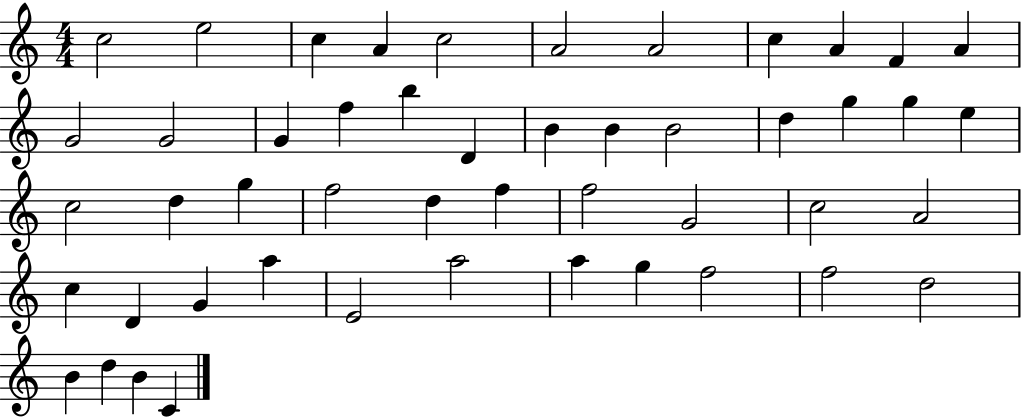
{
  \clef treble
  \numericTimeSignature
  \time 4/4
  \key c \major
  c''2 e''2 | c''4 a'4 c''2 | a'2 a'2 | c''4 a'4 f'4 a'4 | \break g'2 g'2 | g'4 f''4 b''4 d'4 | b'4 b'4 b'2 | d''4 g''4 g''4 e''4 | \break c''2 d''4 g''4 | f''2 d''4 f''4 | f''2 g'2 | c''2 a'2 | \break c''4 d'4 g'4 a''4 | e'2 a''2 | a''4 g''4 f''2 | f''2 d''2 | \break b'4 d''4 b'4 c'4 | \bar "|."
}